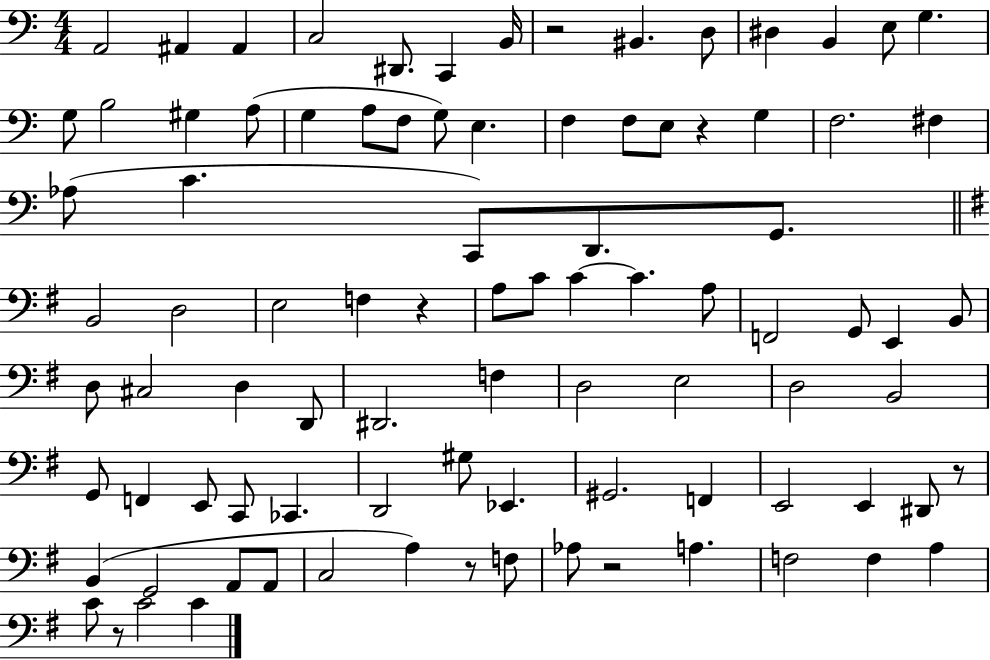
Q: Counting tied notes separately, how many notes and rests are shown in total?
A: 91